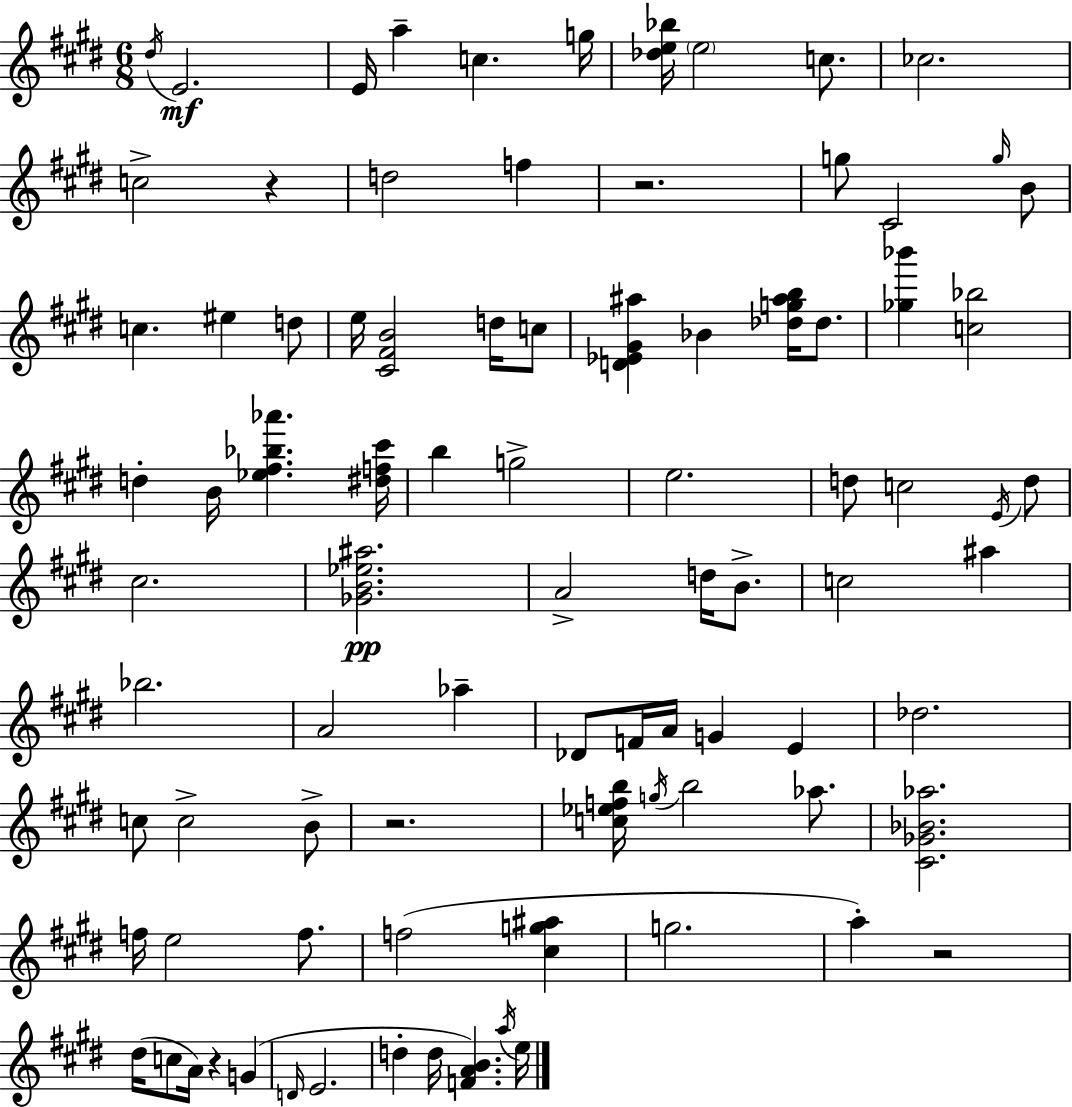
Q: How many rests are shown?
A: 5